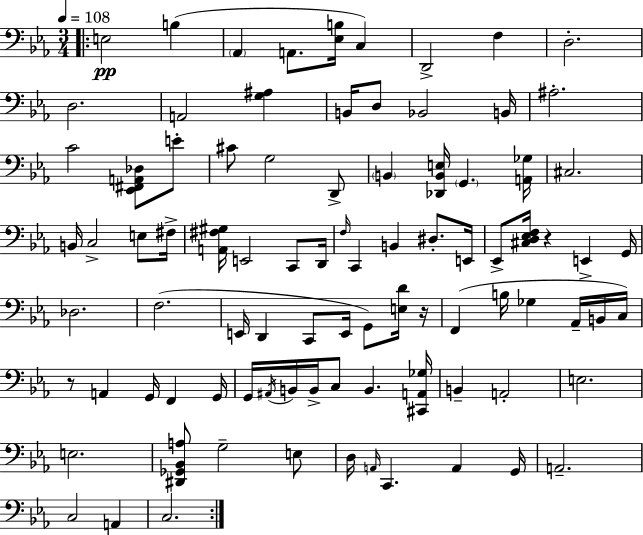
E3/h B3/q Ab2/q A2/e. [Eb3,B3]/s C3/q D2/h F3/q D3/h. D3/h. A2/h [G3,A#3]/q B2/s D3/e Bb2/h B2/s A#3/h. C4/h [Eb2,F#2,A2,Db3]/e E4/e C#4/e G3/h D2/e B2/q [Db2,B2,E3]/s G2/q. [A2,Gb3]/s C#3/h. B2/s C3/h E3/e F#3/s [A2,F#3,G#3]/s E2/h C2/e D2/s {F3/s} C2/q B2/q D#3/e. E2/s Eb2/e [C#3,D3,Eb3,F3]/s R/q E2/q G2/s Db3/h. F3/h. E2/s D2/q C2/e E2/s G2/e [E3,D4]/s R/s F2/q B3/s Gb3/q Ab2/s B2/s C3/s R/e A2/q G2/s F2/q G2/s G2/s {A#2/s} B2/s B2/s C3/e B2/q. [C#2,A2,Gb3]/s B2/q A2/h E3/h. E3/h. [D#2,Gb2,Bb2,A3]/e G3/h E3/e D3/s {A2/s} C2/q. A2/q G2/s A2/h. C3/h A2/q C3/h.